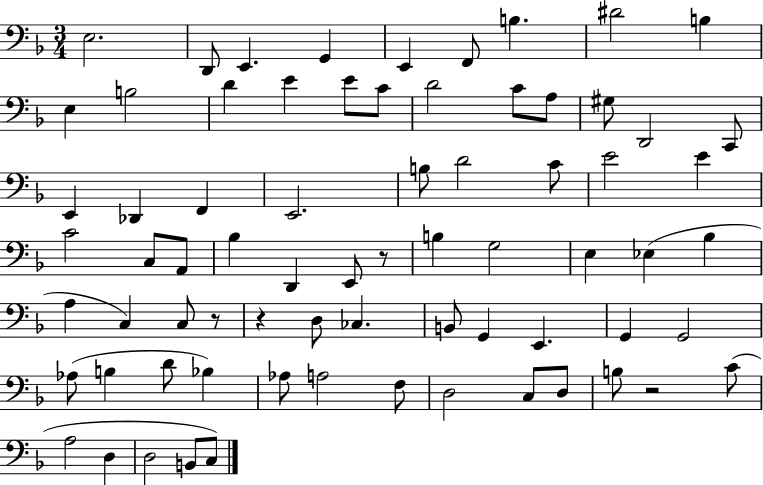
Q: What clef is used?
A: bass